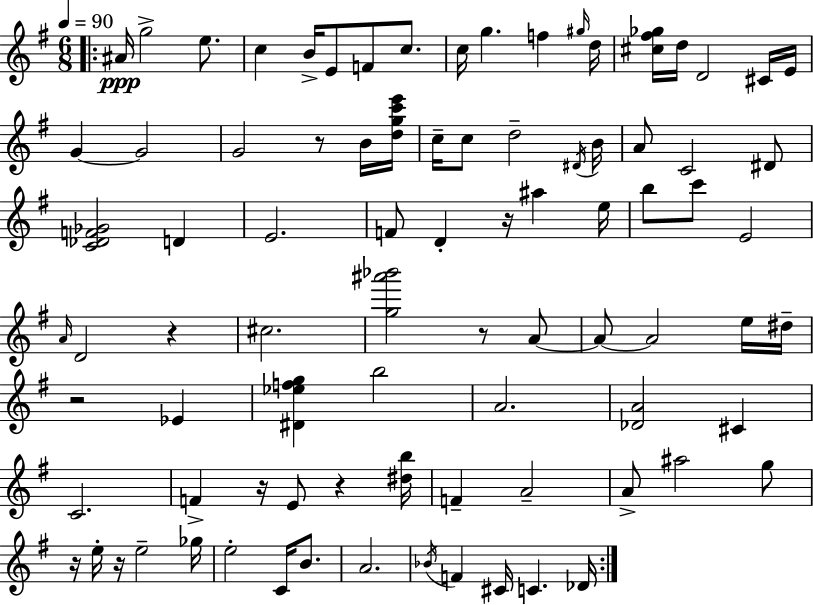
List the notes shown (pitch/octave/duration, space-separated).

A#4/s G5/h E5/e. C5/q B4/s E4/e F4/e C5/e. C5/s G5/q. F5/q {G#5/s} D5/s [C#5,F#5,Gb5]/s D5/s D4/h C#4/s E4/s G4/q G4/h G4/h R/e B4/s [D5,G5,C6,E6]/s C5/s C5/e D5/h {D#4/s} B4/s A4/e C4/h D#4/e [C4,Db4,F4,Gb4]/h D4/q E4/h. F4/e D4/q R/s A#5/q E5/s B5/e C6/e E4/h {A4/s} D4/h R/q C#5/h. [G5,A#6,Bb6]/h R/e A4/e A4/e A4/h E5/s D#5/s R/h Eb4/q [D#4,Eb5,F5,G5]/q B5/h A4/h. [Db4,A4]/h C#4/q C4/h. F4/q R/s E4/e R/q [D#5,B5]/s F4/q A4/h A4/e A#5/h G5/e R/s E5/s R/s E5/h Gb5/s E5/h C4/s B4/e. A4/h. {Bb4/s} F4/q C#4/s C4/q. Db4/s